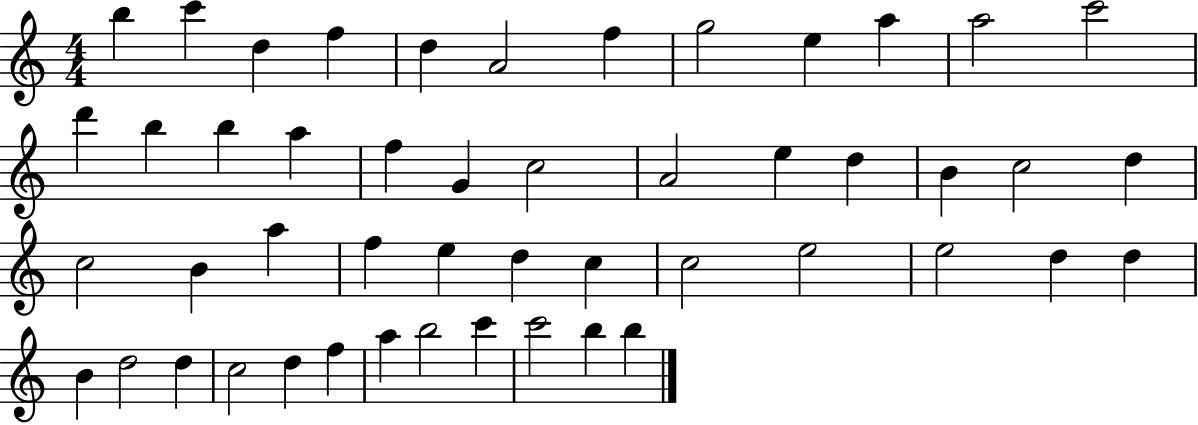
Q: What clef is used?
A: treble